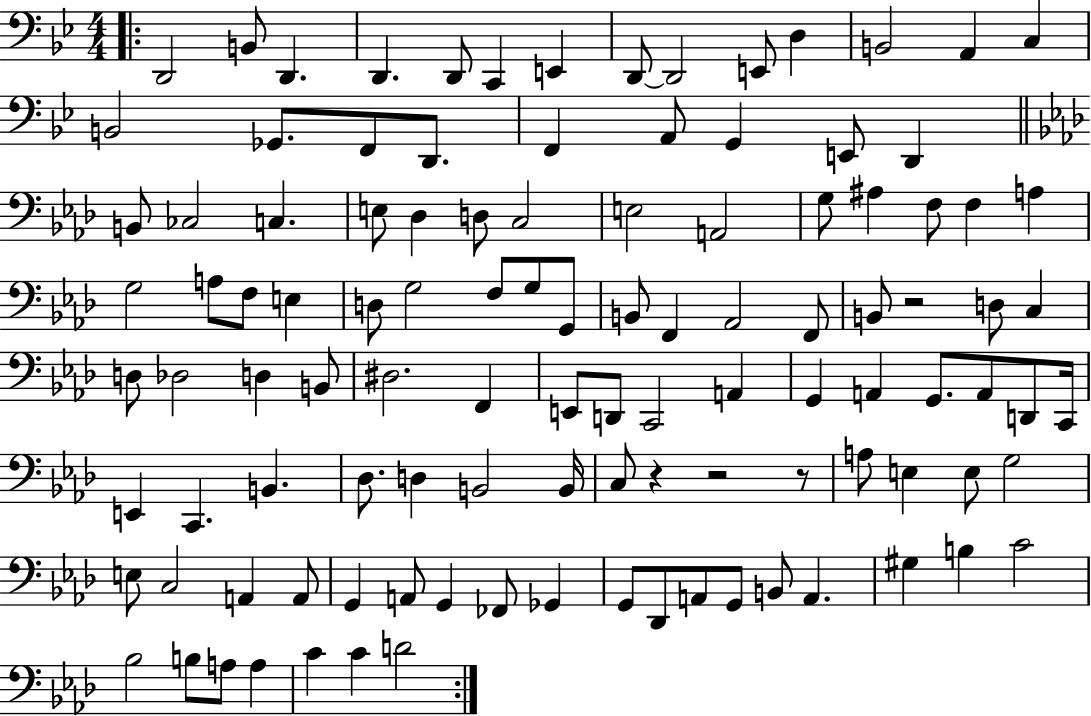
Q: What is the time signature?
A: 4/4